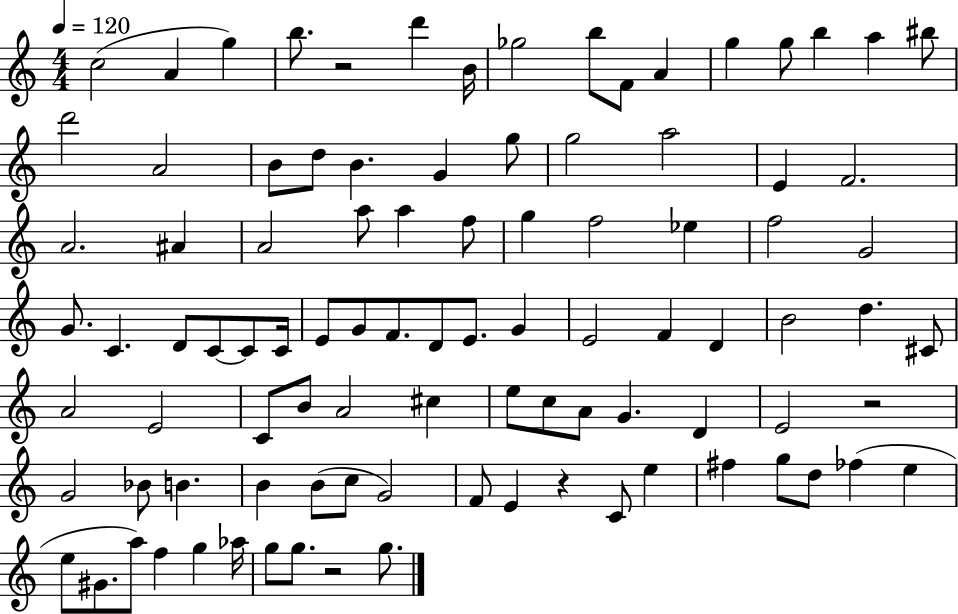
X:1
T:
M:4/4
L:1/8
Q:1/4=120
K:C
(c4 A2 g2) | b3/2 z4 d'2 B/2 | _g4 b F A2 | g2 g b2 a2 ^b |
d'4 A4 | B d B3 G2 g | g4 a4 | E2 F6 |
A6 ^A2 | A4 a a2 f | g2 f4 _e2 | f4 G4 |
G3/2 C3 D C- C C/2 | E G F3/2 D E3/2 G2 | E4 F2 D2 | B4 d3 ^C |
A4 E4 | C B A4 ^c2 | e c A G3 D2 | E4 z4 |
G4 _B =B3 | B2 (B c G4) | F E2 z2 C e2 | ^f2 g d (_f2 e2 |
e ^G3/2 a) f2 =g2 _a/2 | g g3/2 z4 g3/2 |]